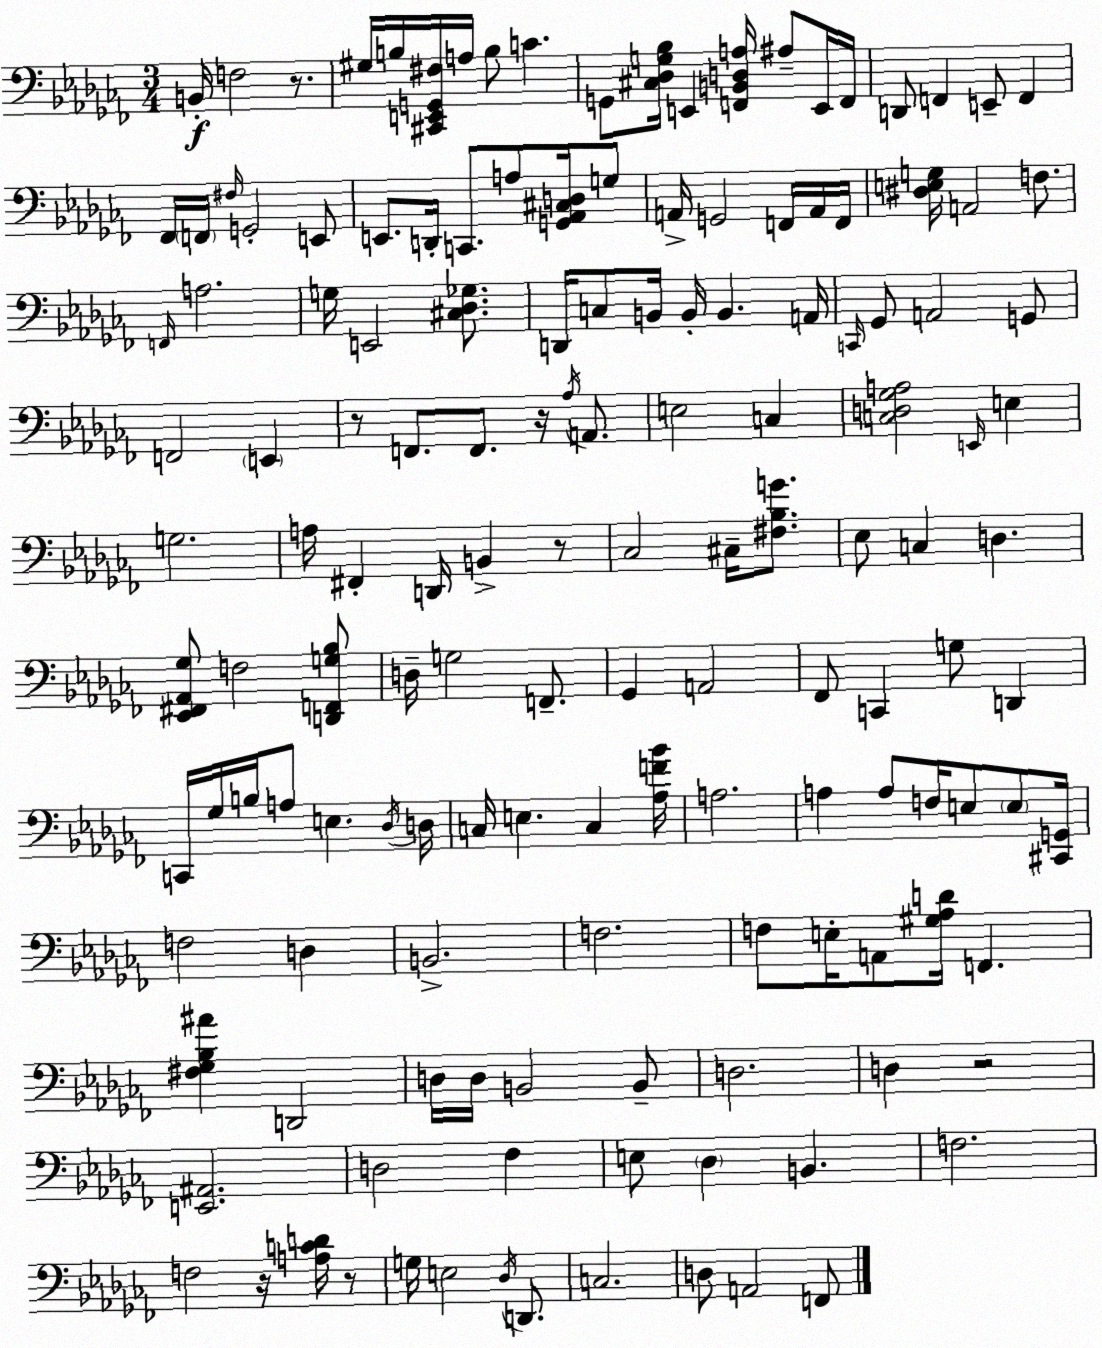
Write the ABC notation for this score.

X:1
T:
M:3/4
L:1/8
K:Abm clef=bass
!f!.=B,,/2 =F,4 z3/2 | ^G,/2 =B,/2 [^C,,=E,,=G,,^F,]/2 =A,/2 =B, =C3 | =G,, [^C,D,=G,B,]/2 =E,,2 [=F,,=B,,=D,=A,]/2 !tenuto!^A, =E,,/2 =F,,/2 | =D,, =F,,2 !tenuto!=E,, =F,,2 |
F,,/2 =F,,/2 {^F,/2} .=G,,4 =E,, | =E,,3/2 .=D,,/2 =C,,3/2 =A, [=G,,_A,,^C,=D,]/2 =G, | !accent!=A,,/2 =G,,4 =F,,/2 =A,,/2 =F,,/2 | [^D,=E,=G,]/2 =A,,4 =F,3/2 |
{=F,,/2} =A,6 | =G,/2 =E,,4 [^C,D,_G,]3/2 | =D,,/2 =C, =B,,/2 .=B,,/2 =B,,3 =A,,/2 | {=C,,/2} G,, =A,,4 =G,, |
=F,,4 =E,,2 | z =F,,3/2 =F,,3/2 z/2 {/A,/2} =A,,3/2 | =E,4 =C,2 | [=C,=D,G,=A,]4 {=E,,/2} =E,2 |
=G,6 | =A,/2 .^F,,2 =D,,/2 !accent!=B,,2 z | C,4 !tenuto!^C,/2 [^F,B,=G]3/2 | E, =C,2 =D,3 |
[E,,^F,,A,,G,] =F,4 [=D,,=F,,=G,B,] | !tenuto!=D,/2 =G,4 !tenuto!=F,,3/2 | G,,2 =A,,4 | F,, =C,,2 =G, =D,,2 |
=C,,/2 G,/2 =B,/2 =A, =E,3 {/D,/2} =D,/2 | =C,/2 =E,3 =C,2 [A,=FB]/2 | =A,6 | =A,2 =A, =F,/2 =E, =E, [^C,,=G,,]/2 |
=F,4 =D,2 | !accent!=B,,6 | =F,6 | =F, .=E,/2 =A,, [^G,_A,=D]/2 =F,,3 |
[^F,G,B,^A]2 =D,,4 | =D,/2 =D,/2 =B,,4 !tenuto!=B,, | =D,6 | =D,2 z4 |
[=E,,^A,,]6 | =D,4 F,2 | =E, D,2 =B,,3 | =F,6 |
=F,4 z/2 [=A,=C=D]/2 z | =G,/2 =E,4 {/D,/2} =D,,3/2 | =C,6 | =D, =A,,4 =F,, |]